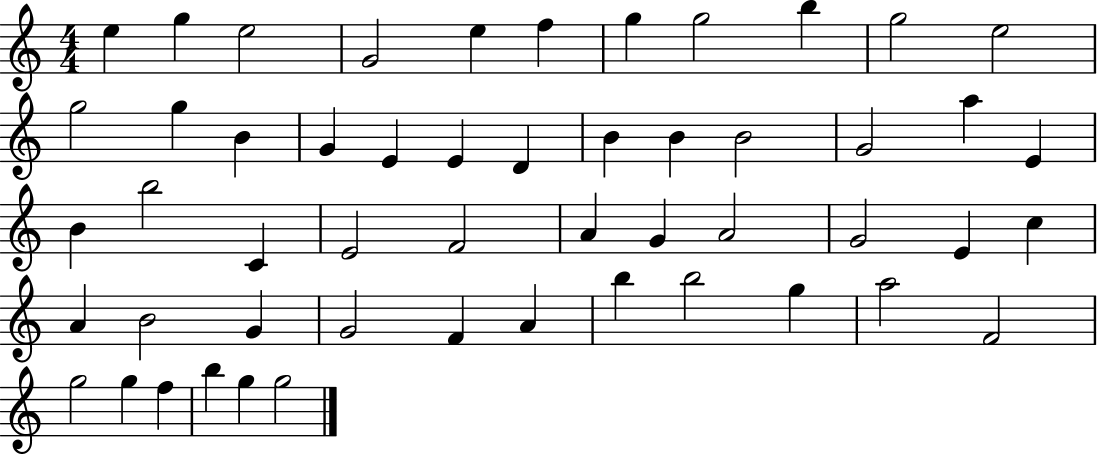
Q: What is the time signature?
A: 4/4